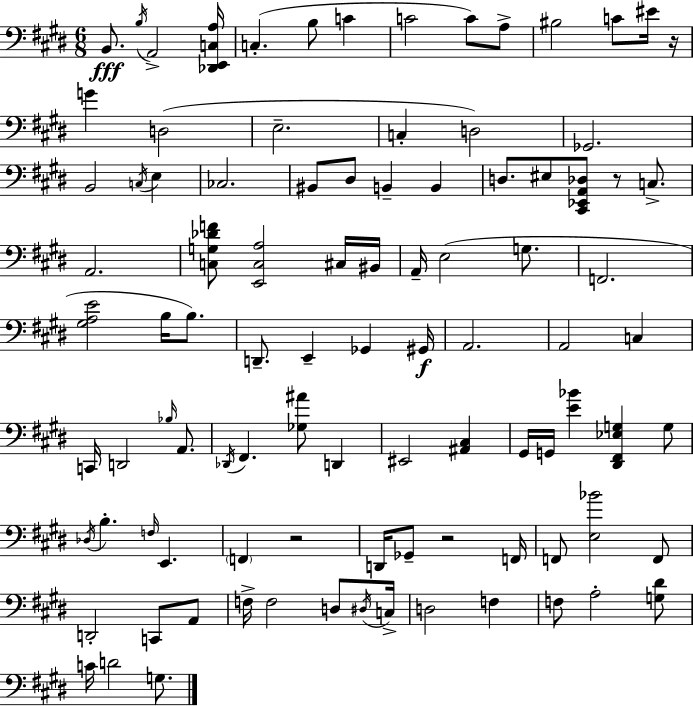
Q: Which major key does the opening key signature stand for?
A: E major